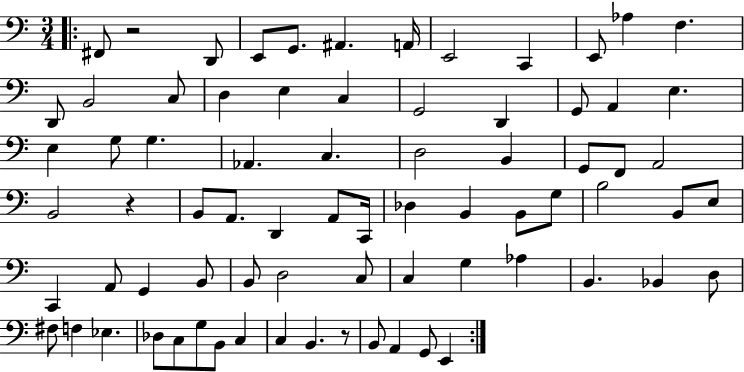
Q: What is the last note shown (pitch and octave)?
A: E2